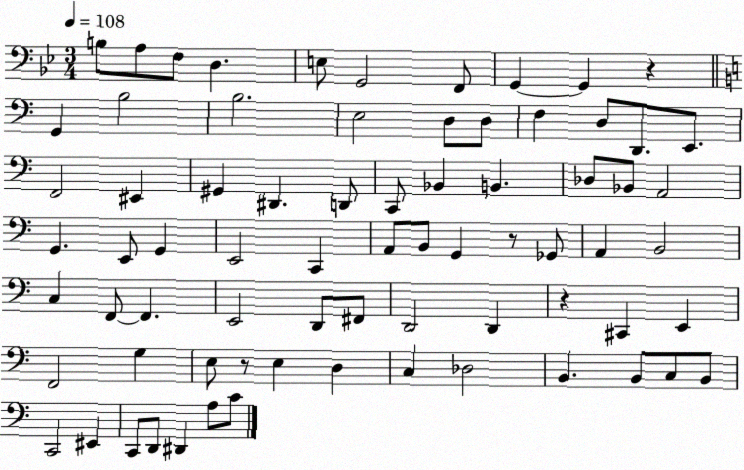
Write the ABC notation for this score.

X:1
T:
M:3/4
L:1/8
Q:1/4=108
K:Bb clef=bass
=B, A, F, D,3 | =E, G,,4 F,, | G,,2- G,,2 z2 ||
K:C clef=bass
G,,2 B,4 | B,6 | E,4 D, D, | F,2 D, D,,3/2 E,,3/2 |
F,,4 ^E,,2 | ^G,,2 ^D,,3 =D,, | C,, _B,,2 =B,,3 | _D, _B,, A,,4 |
G,,3 E,, G,,2 | E,,4 C,,2 | A,, B,, G,,2 z _G,, | A,,2 B,,4 |
C,2 F,,- F,,3 | E,,4 D,, ^F,, | D,,4 D,,2 | z2 ^C,,2 E,,2 |
F,,4 G,2 | E, z E,2 D,2 | C,2 _D,4 | B,,3 B,, C, B,, |
C,,4 ^E,,2 | C,, D,, ^D,,2 A, C |]